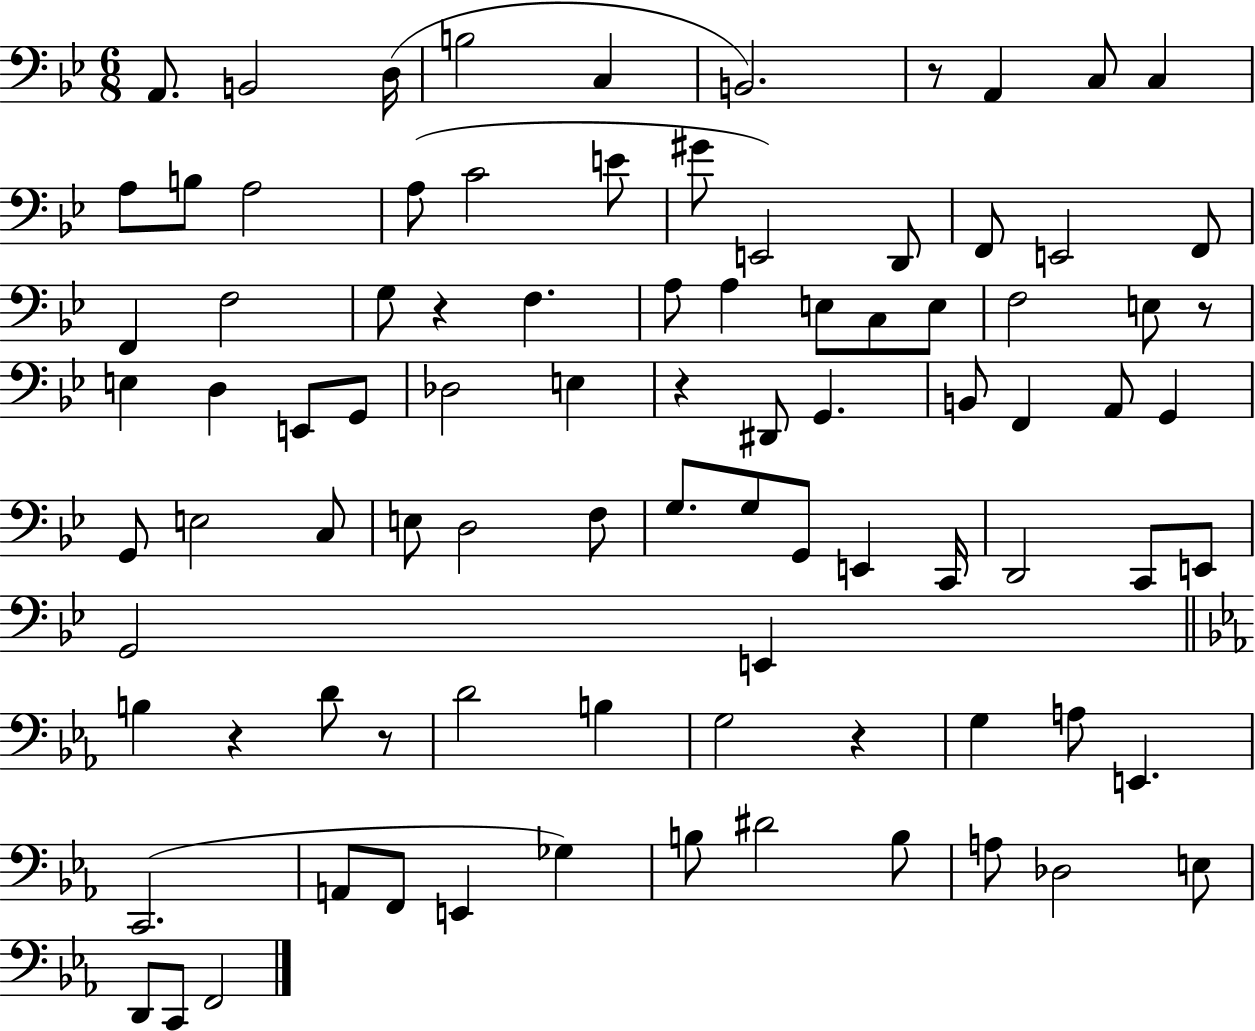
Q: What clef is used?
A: bass